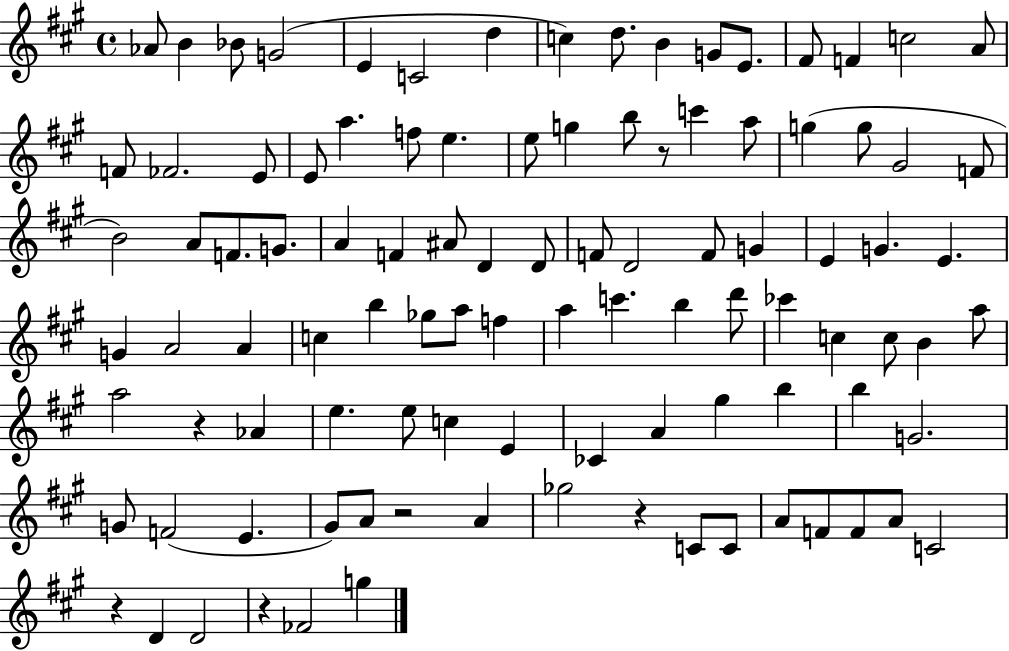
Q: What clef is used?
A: treble